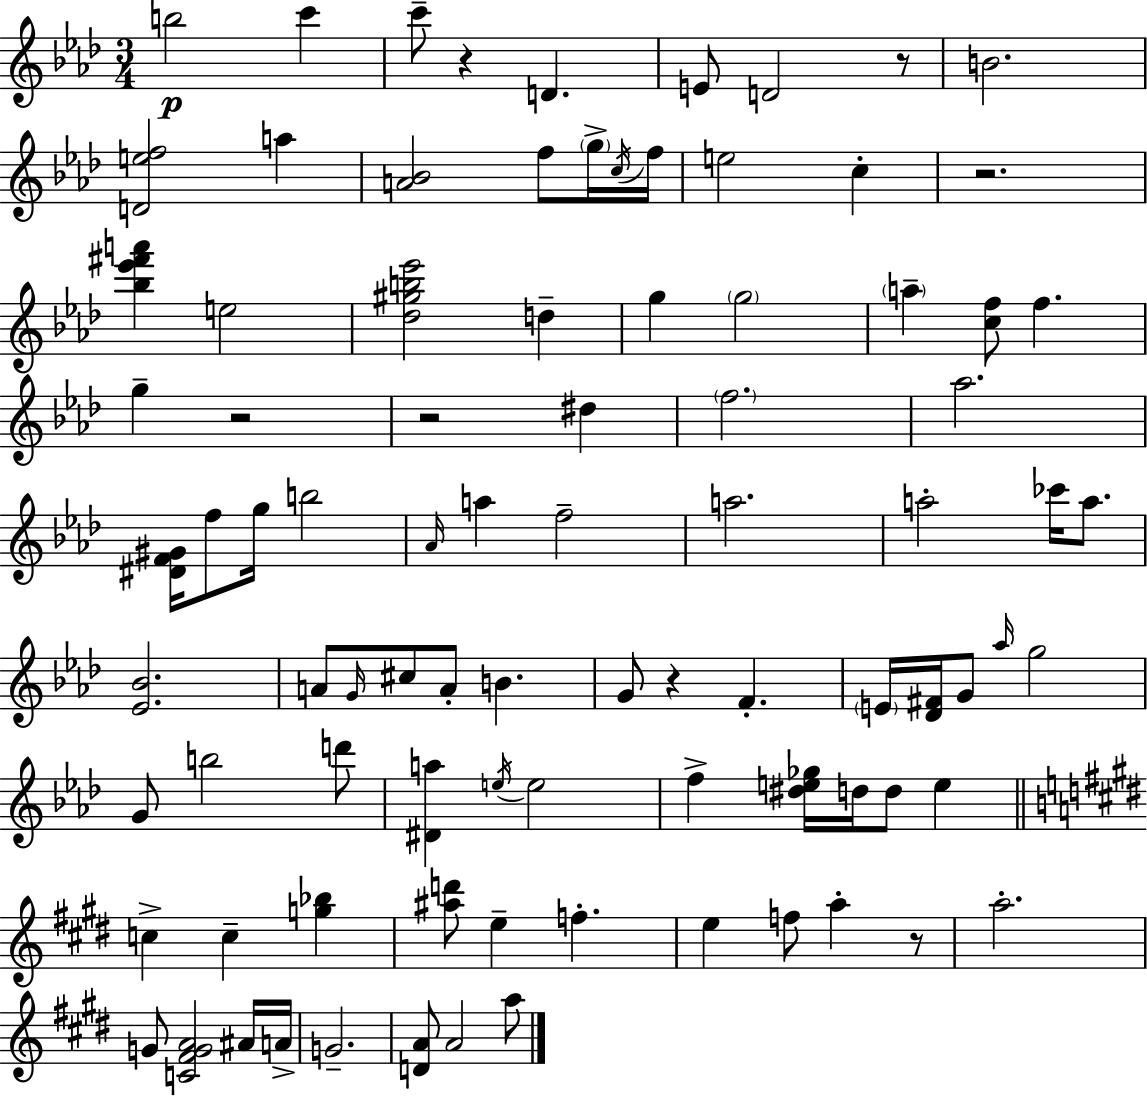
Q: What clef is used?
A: treble